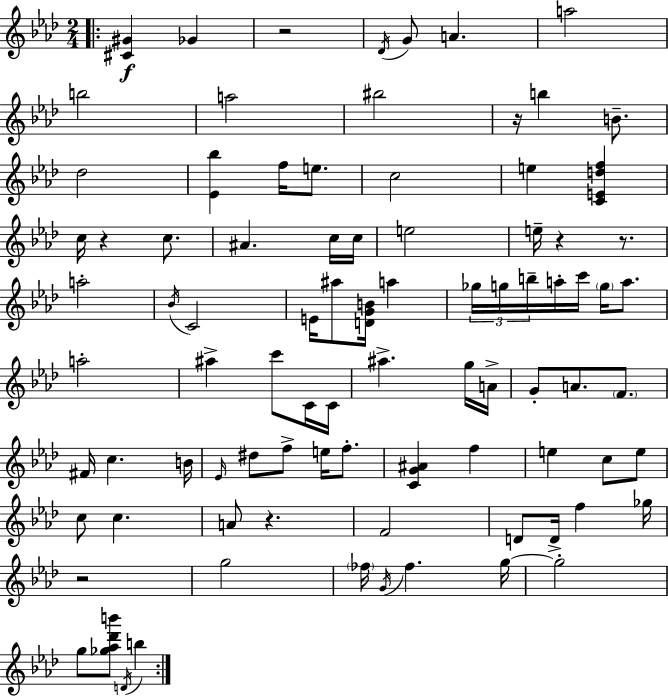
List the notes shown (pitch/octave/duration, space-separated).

[C#4,G#4]/q Gb4/q R/h {Db4/s} G4/e A4/q. A5/h B5/h A5/h B#5/h R/s B5/q B4/e. Db5/h [Eb4,Bb5]/q F5/s E5/e. C5/h E5/q [C4,E4,D5,F5]/q C5/s R/q C5/e. A#4/q. C5/s C5/s E5/h E5/s R/q R/e. A5/h {Bb4/s} C4/h E4/s A#5/e [D4,G4,B4]/s A5/q 3(Gb5/s G5/s B5/s) A5/s C6/s G5/s A5/e. A5/h A#5/q C6/e C4/s C4/s A#5/q. G5/s A4/s G4/e A4/e. F4/e. F#4/s C5/q. B4/s {Eb4/s} D#5/e F5/e E5/s F5/e. [C4,G4,A#4]/q F5/q E5/q C5/e E5/e C5/e C5/q. A4/e R/q. F4/h D4/e D4/s F5/q Gb5/s R/h G5/h Fb5/s {G4/s} Fb5/q. G5/s G5/h G5/e [Gb5,Ab5,Db6,B6]/e {D4/s} B5/q